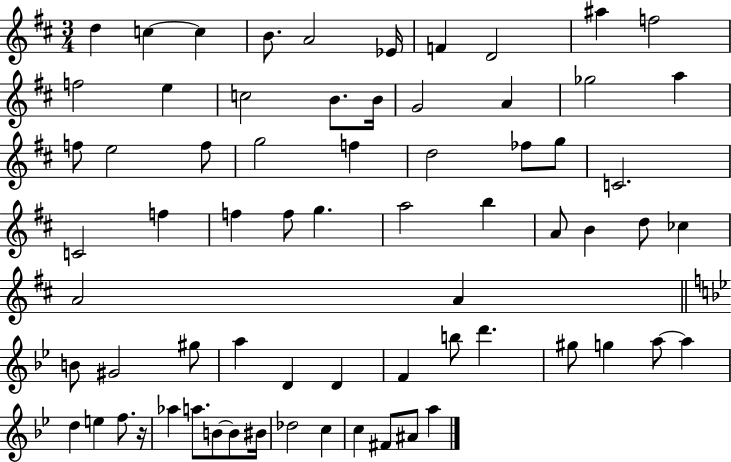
X:1
T:
M:3/4
L:1/8
K:D
d2 =c2- =c2 | B3/2 A4 _E/2 | =F2 D4 | ^a2 =f4 |
=f4 e2 | =c4 B3/2 B/2 | G4 A2 | _g4 a2 |
=f e4 =f | g4 =f2 | d4 _f g | =C6 |
=C4 =f2 | =f2 =f g3 | a4 b2 | A B2 d _c2 |
A4 A2 ||
K:Bb
=B ^G4 ^g | a2 D2 D2 | F2 =b d'3 | ^g =g2 a- a2 |
d2 =e2 f3/2 z/2 | _a2 =a3/2 =B- =B ^B/2 | _d4 c2 | c2 ^F ^A =a2 |]